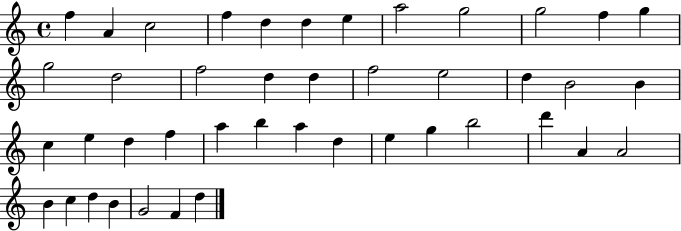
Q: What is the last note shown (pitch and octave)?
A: D5